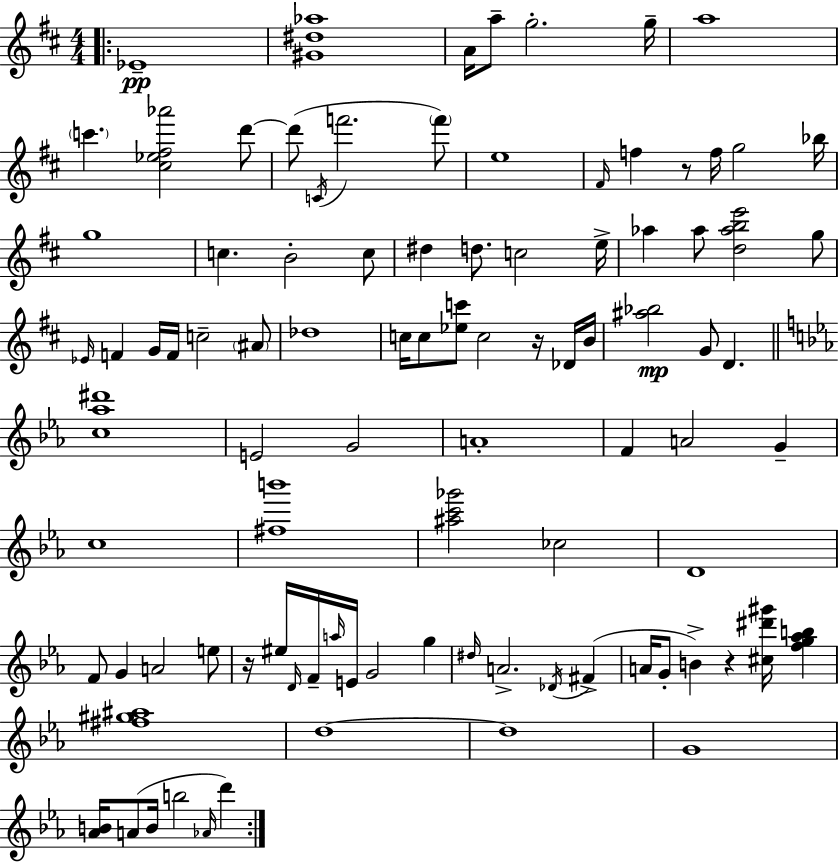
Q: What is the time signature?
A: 4/4